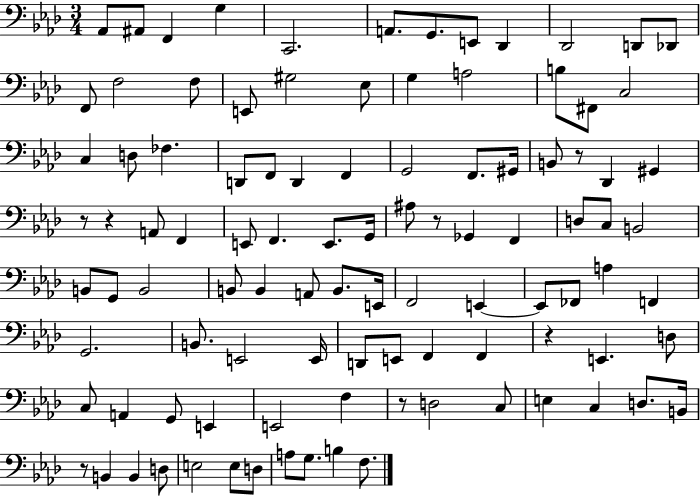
{
  \clef bass
  \numericTimeSignature
  \time 3/4
  \key aes \major
  aes,8 ais,8 f,4 g4 | c,2. | a,8. g,8. e,8 des,4 | des,2 d,8 des,8 | \break f,8 f2 f8 | e,8 gis2 ees8 | g4 a2 | b8 fis,8 c2 | \break c4 d8 fes4. | d,8 f,8 d,4 f,4 | g,2 f,8. gis,16 | b,8 r8 des,4 gis,4 | \break r8 r4 a,8 f,4 | e,8 f,4. e,8. g,16 | ais8 r8 ges,4 f,4 | d8 c8 b,2 | \break b,8 g,8 b,2 | b,8 b,4 a,8 b,8. e,16 | f,2 e,4~ | e,8 fes,8 a4 f,4 | \break g,2. | b,8. e,2 e,16 | d,8 e,8 f,4 f,4 | r4 e,4. d8 | \break c8 a,4 g,8 e,4 | e,2 f4 | r8 d2 c8 | e4 c4 d8. b,16 | \break r8 b,4 b,4 d8 | e2 e8 d8 | a8 g8. b4 f8. | \bar "|."
}